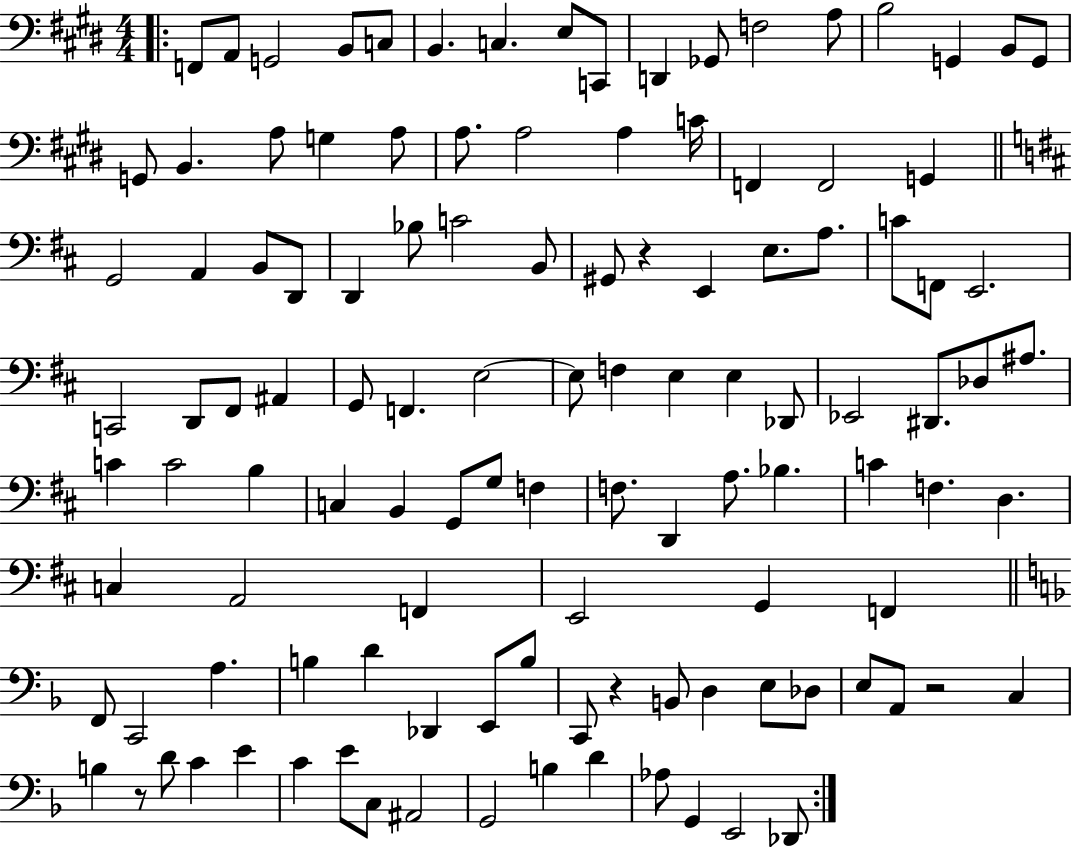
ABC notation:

X:1
T:
M:4/4
L:1/8
K:E clef=bass
|: =F,, A,, =G,,4 B,, =C, | B,,3 =C,3 E, =C,, | =D,,2 _G,, =F,4 A, | B,4 =G,,2 B,, =G,, |
=G,, B,,3 A, =G,2 A, | A,3/2 A,4 A,2 =C/2 | =F,,2 =F,,4 =G,,2 ||
K:D clef=bass
G,,4 A,,2 B,, D,, | D,,2 _B, =C4 =B,, | ^G,, z2 E,,2 E,3/2 A,3/2 | =C =F,, E,,6 |
=C,,4 D,, F,, ^A,,2 | G,, =F,,3 E,4- | E, =F,2 E,2 E,2 _D,, | _E,,4 ^D,,3/2 _D, ^A,3/2 |
=C2 =C4 B,2 | =C,2 B,,2 G,, G, =F,2 | =F,3/2 D,,2 A,3/2 _B,3 | =C2 =F,3 D,3 |
=C,2 A,,4 =F,,2 | E,,4 G,,2 =F,,2 ||
K:F clef=bass
F,, C,,4 A,3 | =B,2 D2 _D,,2 E,, =B, | C,, z2 =B,, D,2 E, _D, | E, A,, z4 C,2 |
=B,2 z D C2 E2 | C2 E C, ^A,,4 | G,,4 =B,2 D2 | _A, G,,2 E,,4 _D,, :|